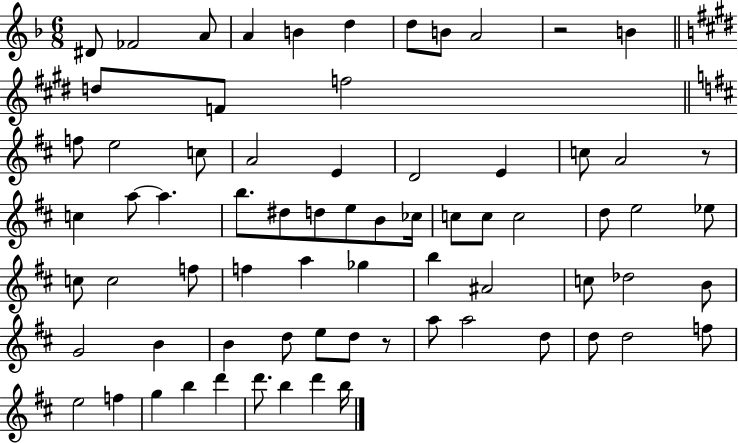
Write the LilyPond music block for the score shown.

{
  \clef treble
  \numericTimeSignature
  \time 6/8
  \key f \major
  dis'8 fes'2 a'8 | a'4 b'4 d''4 | d''8 b'8 a'2 | r2 b'4 | \break \bar "||" \break \key e \major d''8 f'8 f''2 | \bar "||" \break \key b \minor f''8 e''2 c''8 | a'2 e'4 | d'2 e'4 | c''8 a'2 r8 | \break c''4 a''8~ a''4. | b''8. dis''8 d''8 e''8 b'8 ces''16 | c''8 c''8 c''2 | d''8 e''2 ees''8 | \break c''8 c''2 f''8 | f''4 a''4 ges''4 | b''4 ais'2 | c''8 des''2 b'8 | \break g'2 b'4 | b'4 d''8 e''8 d''8 r8 | a''8 a''2 d''8 | d''8 d''2 f''8 | \break e''2 f''4 | g''4 b''4 d'''4 | d'''8. b''4 d'''4 b''16 | \bar "|."
}